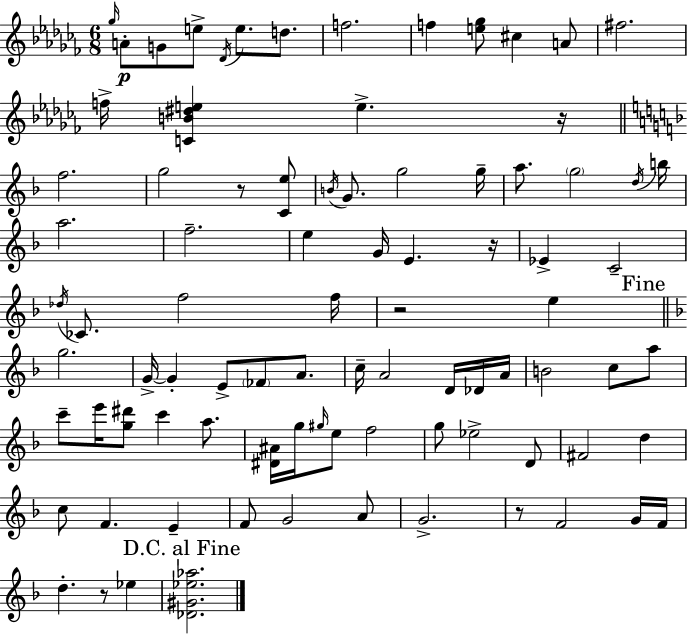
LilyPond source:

{
  \clef treble
  \numericTimeSignature
  \time 6/8
  \key aes \minor
  \grace { ges''16 }\p a'8-. g'8 e''8-> \acciaccatura { des'16 } e''8. d''8. | f''2. | f''4 <e'' ges''>8 cis''4 a'8 | fis''2. | \break f''16-> <c' b' dis'' e''>4 e''4.-> r16 | \bar "||" \break \key f \major f''2. | g''2 r8 <c' e''>8 | \acciaccatura { b'16 } g'8. g''2 g''16-- | a''8. \parenthesize g''2 \acciaccatura { d''16 } b''16 | \break a''2. | f''2.-- | e''4 g'16 e'4. r16 | ees'4-> c'2-- | \break \acciaccatura { des''16 } ces'8. f''2 f''16 | r2 e''4 | \once \override Score.RehearsalMark.break-visibility = #begin-of-line-invisible \once \override Score.RehearsalMark.self-alignment-X = #RIGHT \mark "Fine" \bar "||" \break \key f \major g''2. | g'16->~ g'4-. e'8-> \parenthesize fes'8 a'8. | c''16-- a'2 d'16 des'16 a'16 | b'2 c''8 a''8 | \break c'''8-- e'''16 <g'' dis'''>8 c'''4 a''8. | <dis' ais'>16 g''16 \grace { gis''16 } e''8 f''2 | g''8 ees''2-> d'8 | fis'2 d''4 | \break c''8 f'4. e'4-- | f'8 g'2 a'8 | g'2.-> | r8 f'2 g'16 f'16 | \break d''4.-. r8 ees''4 | <des' gis' ees'' aes''>2. | \once \override Score.RehearsalMark.break-visibility = #begin-of-line-invisible \once \override Score.RehearsalMark.self-alignment-X = #RIGHT \mark "D.C. al Fine" \bar "|."
}